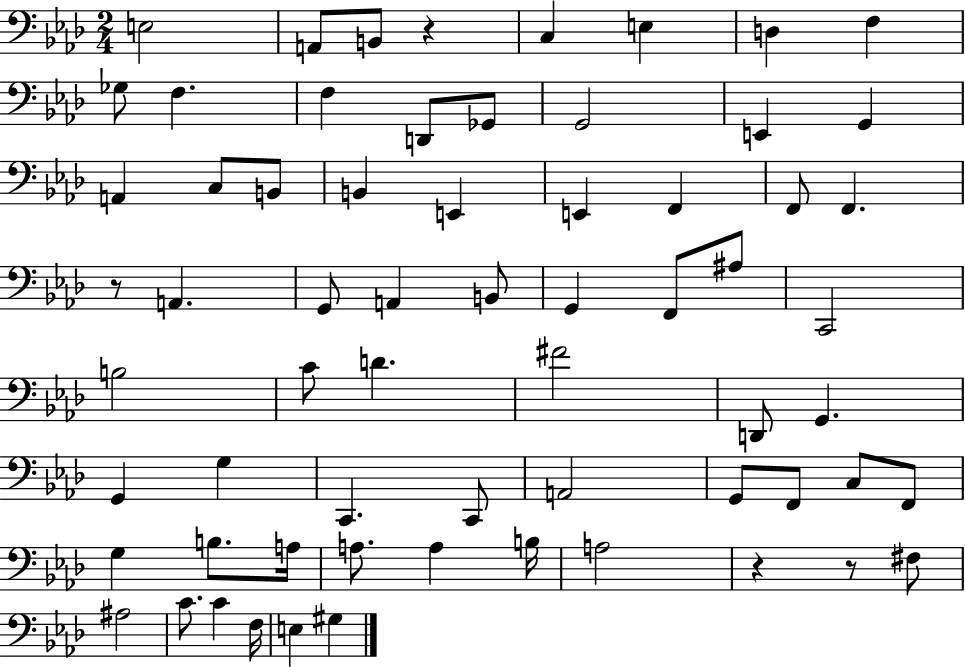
{
  \clef bass
  \numericTimeSignature
  \time 2/4
  \key aes \major
  e2 | a,8 b,8 r4 | c4 e4 | d4 f4 | \break ges8 f4. | f4 d,8 ges,8 | g,2 | e,4 g,4 | \break a,4 c8 b,8 | b,4 e,4 | e,4 f,4 | f,8 f,4. | \break r8 a,4. | g,8 a,4 b,8 | g,4 f,8 ais8 | c,2 | \break b2 | c'8 d'4. | fis'2 | d,8 g,4. | \break g,4 g4 | c,4. c,8 | a,2 | g,8 f,8 c8 f,8 | \break g4 b8. a16 | a8. a4 b16 | a2 | r4 r8 fis8 | \break ais2 | c'8. c'4 f16 | e4 gis4 | \bar "|."
}